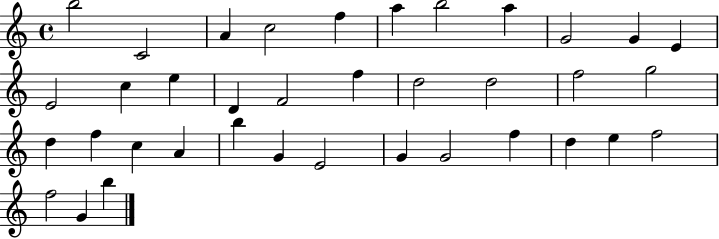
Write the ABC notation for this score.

X:1
T:
M:C
L:1/8
K:C
b4 C4 | A2 c4 f2 | a2 b4 a2 | G4 G2 E2 |
E4 c2 e2 | D2 F4 f2 | d4 d4 | f4 g4 |
d2 f2 c2 A2 | b2 G2 E4 | G2 G4 f2 | d2 e2 f4 |
f4 G2 b2 |]